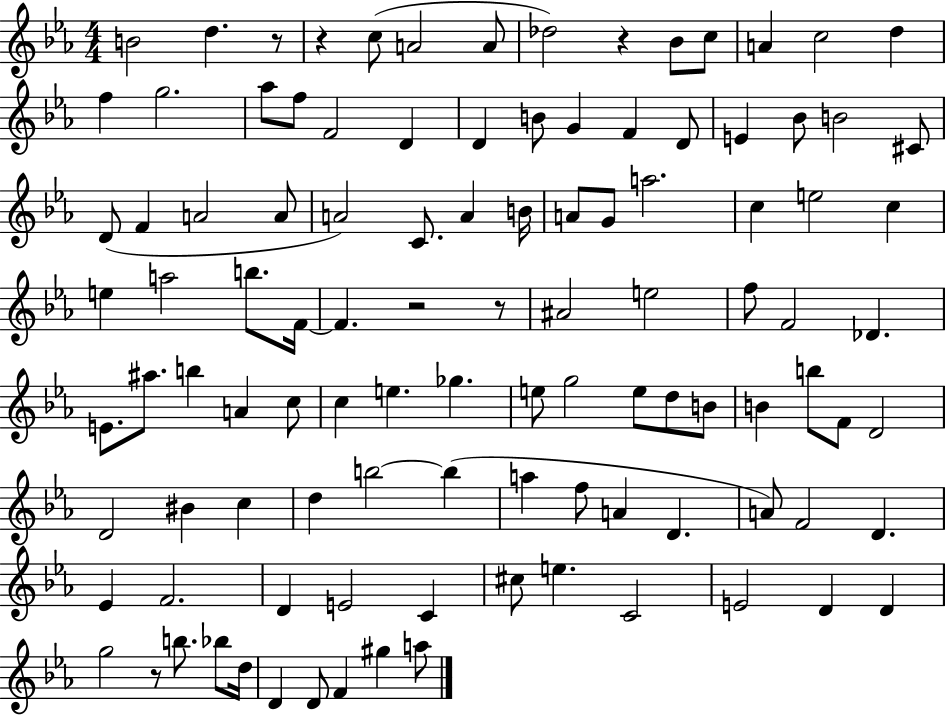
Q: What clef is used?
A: treble